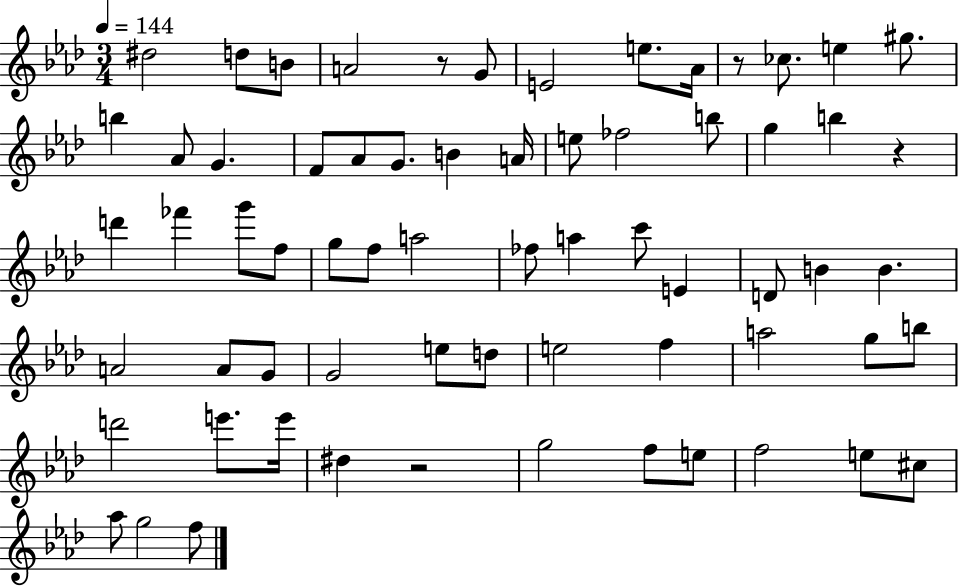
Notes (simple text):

D#5/h D5/e B4/e A4/h R/e G4/e E4/h E5/e. Ab4/s R/e Cb5/e. E5/q G#5/e. B5/q Ab4/e G4/q. F4/e Ab4/e G4/e. B4/q A4/s E5/e Fb5/h B5/e G5/q B5/q R/q D6/q Fb6/q G6/e F5/e G5/e F5/e A5/h Fb5/e A5/q C6/e E4/q D4/e B4/q B4/q. A4/h A4/e G4/e G4/h E5/e D5/e E5/h F5/q A5/h G5/e B5/e D6/h E6/e. E6/s D#5/q R/h G5/h F5/e E5/e F5/h E5/e C#5/e Ab5/e G5/h F5/e